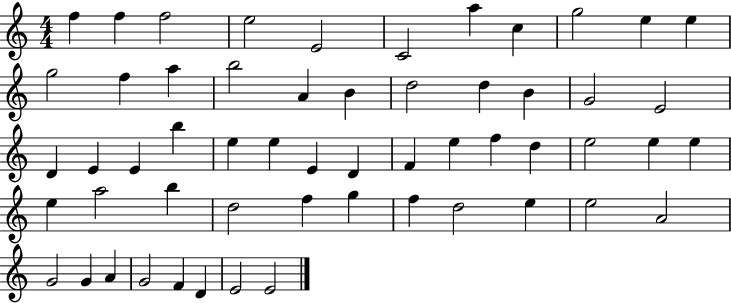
X:1
T:
M:4/4
L:1/8
K:C
f2 f2 f4 | e4 E4 | C4 a2 c2 | g4 e2 e2 |
g4 f2 a2 | b4 A2 B2 | d4 d2 B2 | G4 E4 |
D2 E2 E2 b2 | e2 e2 E2 D2 | F2 e2 f2 d2 | e4 e2 e2 |
e2 a4 b2 | d4 f2 g2 | f2 d4 e2 | e4 A4 |
G4 G2 A2 | G4 F2 D2 | E4 E4 |]